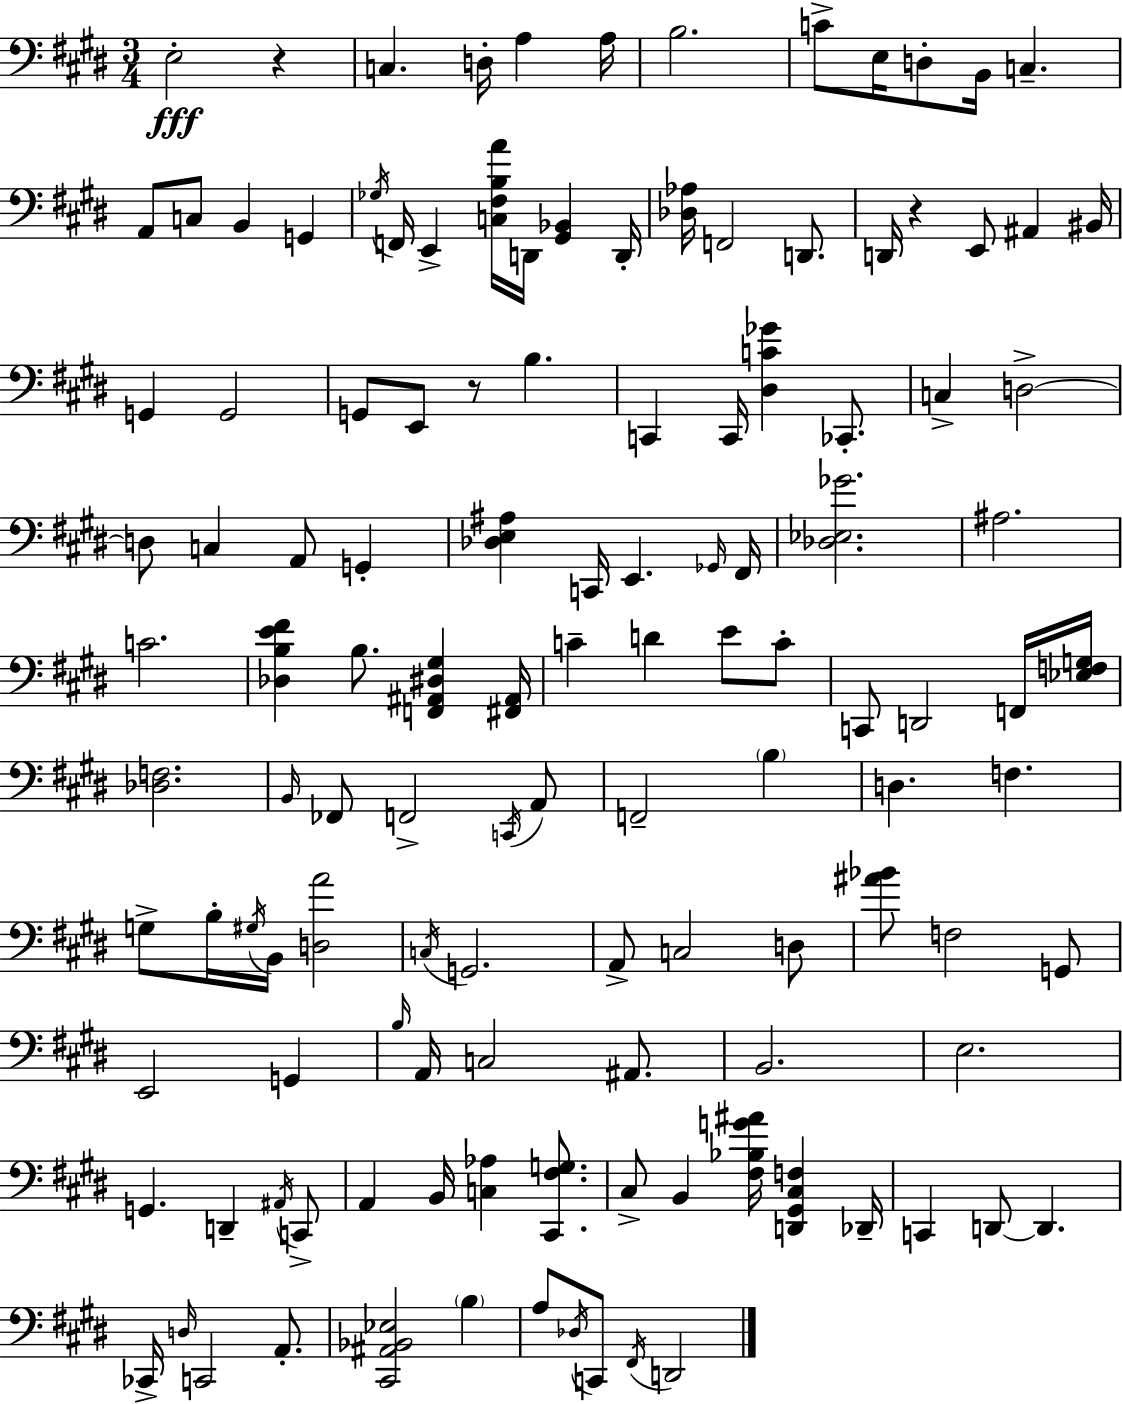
{
  \clef bass
  \numericTimeSignature
  \time 3/4
  \key e \major
  e2-.\fff r4 | c4. d16-. a4 a16 | b2. | c'8-> e16 d8-. b,16 c4.-- | \break a,8 c8 b,4 g,4 | \acciaccatura { ges16 } f,16 e,4-> <c fis b a'>16 d,16 <gis, bes,>4 d,16-. | <des aes>16 f,2 d,8. | d,16 r4 e,8 ais,4 bis,16 | \break g,4 g,2 | g,8 e,8 r8 b4. | c,4 c,16 <dis c' ges'>4 ces,8.-. | c4-> d2->~ | \break d8 c4 a,8 g,4-. | <des e ais>4 c,16 e,4. \grace { ges,16 } fis,16 | <des ees ges'>2. | ais2. | \break c'2. | <des b e' fis'>4 b8. <f, ais, dis gis>4 <fis, ais,>16 | c'4-- d'4 e'8 c'8-. | c,8 d,2 f,16 <ees f g>16 | \break <des f>2. | \grace { b,16 } fes,8 f,2-> \acciaccatura { c,16 } a,8 | f,2-- \parenthesize b4 | d4. f4. | \break g8-> b16-. \acciaccatura { gis16 } b,16 <d a'>2 | \acciaccatura { c16 } g,2. | a,8-> c2 d8 | <ais' bes'>8 f2 g,8 | \break e,2 g,4 | \grace { b16 } a,16 c2 ais,8. | b,2. | e2. | \break g,4. d,4-- \acciaccatura { ais,16 } c,8-> | a,4 b,16 <c aes>4 <cis, fis g>8. | cis8-> b,4 <fis bes g' ais'>16 <d, gis, cis f>4 des,16-- | c,4 d,8~ d,4. | \break ces,16-> \grace { d16 } c,2 a,8.-. | <cis, ais, bes, ees>2 \parenthesize b4 | a8 \acciaccatura { des16 } c,8 \acciaccatura { fis,16 } d,2 | \bar "|."
}